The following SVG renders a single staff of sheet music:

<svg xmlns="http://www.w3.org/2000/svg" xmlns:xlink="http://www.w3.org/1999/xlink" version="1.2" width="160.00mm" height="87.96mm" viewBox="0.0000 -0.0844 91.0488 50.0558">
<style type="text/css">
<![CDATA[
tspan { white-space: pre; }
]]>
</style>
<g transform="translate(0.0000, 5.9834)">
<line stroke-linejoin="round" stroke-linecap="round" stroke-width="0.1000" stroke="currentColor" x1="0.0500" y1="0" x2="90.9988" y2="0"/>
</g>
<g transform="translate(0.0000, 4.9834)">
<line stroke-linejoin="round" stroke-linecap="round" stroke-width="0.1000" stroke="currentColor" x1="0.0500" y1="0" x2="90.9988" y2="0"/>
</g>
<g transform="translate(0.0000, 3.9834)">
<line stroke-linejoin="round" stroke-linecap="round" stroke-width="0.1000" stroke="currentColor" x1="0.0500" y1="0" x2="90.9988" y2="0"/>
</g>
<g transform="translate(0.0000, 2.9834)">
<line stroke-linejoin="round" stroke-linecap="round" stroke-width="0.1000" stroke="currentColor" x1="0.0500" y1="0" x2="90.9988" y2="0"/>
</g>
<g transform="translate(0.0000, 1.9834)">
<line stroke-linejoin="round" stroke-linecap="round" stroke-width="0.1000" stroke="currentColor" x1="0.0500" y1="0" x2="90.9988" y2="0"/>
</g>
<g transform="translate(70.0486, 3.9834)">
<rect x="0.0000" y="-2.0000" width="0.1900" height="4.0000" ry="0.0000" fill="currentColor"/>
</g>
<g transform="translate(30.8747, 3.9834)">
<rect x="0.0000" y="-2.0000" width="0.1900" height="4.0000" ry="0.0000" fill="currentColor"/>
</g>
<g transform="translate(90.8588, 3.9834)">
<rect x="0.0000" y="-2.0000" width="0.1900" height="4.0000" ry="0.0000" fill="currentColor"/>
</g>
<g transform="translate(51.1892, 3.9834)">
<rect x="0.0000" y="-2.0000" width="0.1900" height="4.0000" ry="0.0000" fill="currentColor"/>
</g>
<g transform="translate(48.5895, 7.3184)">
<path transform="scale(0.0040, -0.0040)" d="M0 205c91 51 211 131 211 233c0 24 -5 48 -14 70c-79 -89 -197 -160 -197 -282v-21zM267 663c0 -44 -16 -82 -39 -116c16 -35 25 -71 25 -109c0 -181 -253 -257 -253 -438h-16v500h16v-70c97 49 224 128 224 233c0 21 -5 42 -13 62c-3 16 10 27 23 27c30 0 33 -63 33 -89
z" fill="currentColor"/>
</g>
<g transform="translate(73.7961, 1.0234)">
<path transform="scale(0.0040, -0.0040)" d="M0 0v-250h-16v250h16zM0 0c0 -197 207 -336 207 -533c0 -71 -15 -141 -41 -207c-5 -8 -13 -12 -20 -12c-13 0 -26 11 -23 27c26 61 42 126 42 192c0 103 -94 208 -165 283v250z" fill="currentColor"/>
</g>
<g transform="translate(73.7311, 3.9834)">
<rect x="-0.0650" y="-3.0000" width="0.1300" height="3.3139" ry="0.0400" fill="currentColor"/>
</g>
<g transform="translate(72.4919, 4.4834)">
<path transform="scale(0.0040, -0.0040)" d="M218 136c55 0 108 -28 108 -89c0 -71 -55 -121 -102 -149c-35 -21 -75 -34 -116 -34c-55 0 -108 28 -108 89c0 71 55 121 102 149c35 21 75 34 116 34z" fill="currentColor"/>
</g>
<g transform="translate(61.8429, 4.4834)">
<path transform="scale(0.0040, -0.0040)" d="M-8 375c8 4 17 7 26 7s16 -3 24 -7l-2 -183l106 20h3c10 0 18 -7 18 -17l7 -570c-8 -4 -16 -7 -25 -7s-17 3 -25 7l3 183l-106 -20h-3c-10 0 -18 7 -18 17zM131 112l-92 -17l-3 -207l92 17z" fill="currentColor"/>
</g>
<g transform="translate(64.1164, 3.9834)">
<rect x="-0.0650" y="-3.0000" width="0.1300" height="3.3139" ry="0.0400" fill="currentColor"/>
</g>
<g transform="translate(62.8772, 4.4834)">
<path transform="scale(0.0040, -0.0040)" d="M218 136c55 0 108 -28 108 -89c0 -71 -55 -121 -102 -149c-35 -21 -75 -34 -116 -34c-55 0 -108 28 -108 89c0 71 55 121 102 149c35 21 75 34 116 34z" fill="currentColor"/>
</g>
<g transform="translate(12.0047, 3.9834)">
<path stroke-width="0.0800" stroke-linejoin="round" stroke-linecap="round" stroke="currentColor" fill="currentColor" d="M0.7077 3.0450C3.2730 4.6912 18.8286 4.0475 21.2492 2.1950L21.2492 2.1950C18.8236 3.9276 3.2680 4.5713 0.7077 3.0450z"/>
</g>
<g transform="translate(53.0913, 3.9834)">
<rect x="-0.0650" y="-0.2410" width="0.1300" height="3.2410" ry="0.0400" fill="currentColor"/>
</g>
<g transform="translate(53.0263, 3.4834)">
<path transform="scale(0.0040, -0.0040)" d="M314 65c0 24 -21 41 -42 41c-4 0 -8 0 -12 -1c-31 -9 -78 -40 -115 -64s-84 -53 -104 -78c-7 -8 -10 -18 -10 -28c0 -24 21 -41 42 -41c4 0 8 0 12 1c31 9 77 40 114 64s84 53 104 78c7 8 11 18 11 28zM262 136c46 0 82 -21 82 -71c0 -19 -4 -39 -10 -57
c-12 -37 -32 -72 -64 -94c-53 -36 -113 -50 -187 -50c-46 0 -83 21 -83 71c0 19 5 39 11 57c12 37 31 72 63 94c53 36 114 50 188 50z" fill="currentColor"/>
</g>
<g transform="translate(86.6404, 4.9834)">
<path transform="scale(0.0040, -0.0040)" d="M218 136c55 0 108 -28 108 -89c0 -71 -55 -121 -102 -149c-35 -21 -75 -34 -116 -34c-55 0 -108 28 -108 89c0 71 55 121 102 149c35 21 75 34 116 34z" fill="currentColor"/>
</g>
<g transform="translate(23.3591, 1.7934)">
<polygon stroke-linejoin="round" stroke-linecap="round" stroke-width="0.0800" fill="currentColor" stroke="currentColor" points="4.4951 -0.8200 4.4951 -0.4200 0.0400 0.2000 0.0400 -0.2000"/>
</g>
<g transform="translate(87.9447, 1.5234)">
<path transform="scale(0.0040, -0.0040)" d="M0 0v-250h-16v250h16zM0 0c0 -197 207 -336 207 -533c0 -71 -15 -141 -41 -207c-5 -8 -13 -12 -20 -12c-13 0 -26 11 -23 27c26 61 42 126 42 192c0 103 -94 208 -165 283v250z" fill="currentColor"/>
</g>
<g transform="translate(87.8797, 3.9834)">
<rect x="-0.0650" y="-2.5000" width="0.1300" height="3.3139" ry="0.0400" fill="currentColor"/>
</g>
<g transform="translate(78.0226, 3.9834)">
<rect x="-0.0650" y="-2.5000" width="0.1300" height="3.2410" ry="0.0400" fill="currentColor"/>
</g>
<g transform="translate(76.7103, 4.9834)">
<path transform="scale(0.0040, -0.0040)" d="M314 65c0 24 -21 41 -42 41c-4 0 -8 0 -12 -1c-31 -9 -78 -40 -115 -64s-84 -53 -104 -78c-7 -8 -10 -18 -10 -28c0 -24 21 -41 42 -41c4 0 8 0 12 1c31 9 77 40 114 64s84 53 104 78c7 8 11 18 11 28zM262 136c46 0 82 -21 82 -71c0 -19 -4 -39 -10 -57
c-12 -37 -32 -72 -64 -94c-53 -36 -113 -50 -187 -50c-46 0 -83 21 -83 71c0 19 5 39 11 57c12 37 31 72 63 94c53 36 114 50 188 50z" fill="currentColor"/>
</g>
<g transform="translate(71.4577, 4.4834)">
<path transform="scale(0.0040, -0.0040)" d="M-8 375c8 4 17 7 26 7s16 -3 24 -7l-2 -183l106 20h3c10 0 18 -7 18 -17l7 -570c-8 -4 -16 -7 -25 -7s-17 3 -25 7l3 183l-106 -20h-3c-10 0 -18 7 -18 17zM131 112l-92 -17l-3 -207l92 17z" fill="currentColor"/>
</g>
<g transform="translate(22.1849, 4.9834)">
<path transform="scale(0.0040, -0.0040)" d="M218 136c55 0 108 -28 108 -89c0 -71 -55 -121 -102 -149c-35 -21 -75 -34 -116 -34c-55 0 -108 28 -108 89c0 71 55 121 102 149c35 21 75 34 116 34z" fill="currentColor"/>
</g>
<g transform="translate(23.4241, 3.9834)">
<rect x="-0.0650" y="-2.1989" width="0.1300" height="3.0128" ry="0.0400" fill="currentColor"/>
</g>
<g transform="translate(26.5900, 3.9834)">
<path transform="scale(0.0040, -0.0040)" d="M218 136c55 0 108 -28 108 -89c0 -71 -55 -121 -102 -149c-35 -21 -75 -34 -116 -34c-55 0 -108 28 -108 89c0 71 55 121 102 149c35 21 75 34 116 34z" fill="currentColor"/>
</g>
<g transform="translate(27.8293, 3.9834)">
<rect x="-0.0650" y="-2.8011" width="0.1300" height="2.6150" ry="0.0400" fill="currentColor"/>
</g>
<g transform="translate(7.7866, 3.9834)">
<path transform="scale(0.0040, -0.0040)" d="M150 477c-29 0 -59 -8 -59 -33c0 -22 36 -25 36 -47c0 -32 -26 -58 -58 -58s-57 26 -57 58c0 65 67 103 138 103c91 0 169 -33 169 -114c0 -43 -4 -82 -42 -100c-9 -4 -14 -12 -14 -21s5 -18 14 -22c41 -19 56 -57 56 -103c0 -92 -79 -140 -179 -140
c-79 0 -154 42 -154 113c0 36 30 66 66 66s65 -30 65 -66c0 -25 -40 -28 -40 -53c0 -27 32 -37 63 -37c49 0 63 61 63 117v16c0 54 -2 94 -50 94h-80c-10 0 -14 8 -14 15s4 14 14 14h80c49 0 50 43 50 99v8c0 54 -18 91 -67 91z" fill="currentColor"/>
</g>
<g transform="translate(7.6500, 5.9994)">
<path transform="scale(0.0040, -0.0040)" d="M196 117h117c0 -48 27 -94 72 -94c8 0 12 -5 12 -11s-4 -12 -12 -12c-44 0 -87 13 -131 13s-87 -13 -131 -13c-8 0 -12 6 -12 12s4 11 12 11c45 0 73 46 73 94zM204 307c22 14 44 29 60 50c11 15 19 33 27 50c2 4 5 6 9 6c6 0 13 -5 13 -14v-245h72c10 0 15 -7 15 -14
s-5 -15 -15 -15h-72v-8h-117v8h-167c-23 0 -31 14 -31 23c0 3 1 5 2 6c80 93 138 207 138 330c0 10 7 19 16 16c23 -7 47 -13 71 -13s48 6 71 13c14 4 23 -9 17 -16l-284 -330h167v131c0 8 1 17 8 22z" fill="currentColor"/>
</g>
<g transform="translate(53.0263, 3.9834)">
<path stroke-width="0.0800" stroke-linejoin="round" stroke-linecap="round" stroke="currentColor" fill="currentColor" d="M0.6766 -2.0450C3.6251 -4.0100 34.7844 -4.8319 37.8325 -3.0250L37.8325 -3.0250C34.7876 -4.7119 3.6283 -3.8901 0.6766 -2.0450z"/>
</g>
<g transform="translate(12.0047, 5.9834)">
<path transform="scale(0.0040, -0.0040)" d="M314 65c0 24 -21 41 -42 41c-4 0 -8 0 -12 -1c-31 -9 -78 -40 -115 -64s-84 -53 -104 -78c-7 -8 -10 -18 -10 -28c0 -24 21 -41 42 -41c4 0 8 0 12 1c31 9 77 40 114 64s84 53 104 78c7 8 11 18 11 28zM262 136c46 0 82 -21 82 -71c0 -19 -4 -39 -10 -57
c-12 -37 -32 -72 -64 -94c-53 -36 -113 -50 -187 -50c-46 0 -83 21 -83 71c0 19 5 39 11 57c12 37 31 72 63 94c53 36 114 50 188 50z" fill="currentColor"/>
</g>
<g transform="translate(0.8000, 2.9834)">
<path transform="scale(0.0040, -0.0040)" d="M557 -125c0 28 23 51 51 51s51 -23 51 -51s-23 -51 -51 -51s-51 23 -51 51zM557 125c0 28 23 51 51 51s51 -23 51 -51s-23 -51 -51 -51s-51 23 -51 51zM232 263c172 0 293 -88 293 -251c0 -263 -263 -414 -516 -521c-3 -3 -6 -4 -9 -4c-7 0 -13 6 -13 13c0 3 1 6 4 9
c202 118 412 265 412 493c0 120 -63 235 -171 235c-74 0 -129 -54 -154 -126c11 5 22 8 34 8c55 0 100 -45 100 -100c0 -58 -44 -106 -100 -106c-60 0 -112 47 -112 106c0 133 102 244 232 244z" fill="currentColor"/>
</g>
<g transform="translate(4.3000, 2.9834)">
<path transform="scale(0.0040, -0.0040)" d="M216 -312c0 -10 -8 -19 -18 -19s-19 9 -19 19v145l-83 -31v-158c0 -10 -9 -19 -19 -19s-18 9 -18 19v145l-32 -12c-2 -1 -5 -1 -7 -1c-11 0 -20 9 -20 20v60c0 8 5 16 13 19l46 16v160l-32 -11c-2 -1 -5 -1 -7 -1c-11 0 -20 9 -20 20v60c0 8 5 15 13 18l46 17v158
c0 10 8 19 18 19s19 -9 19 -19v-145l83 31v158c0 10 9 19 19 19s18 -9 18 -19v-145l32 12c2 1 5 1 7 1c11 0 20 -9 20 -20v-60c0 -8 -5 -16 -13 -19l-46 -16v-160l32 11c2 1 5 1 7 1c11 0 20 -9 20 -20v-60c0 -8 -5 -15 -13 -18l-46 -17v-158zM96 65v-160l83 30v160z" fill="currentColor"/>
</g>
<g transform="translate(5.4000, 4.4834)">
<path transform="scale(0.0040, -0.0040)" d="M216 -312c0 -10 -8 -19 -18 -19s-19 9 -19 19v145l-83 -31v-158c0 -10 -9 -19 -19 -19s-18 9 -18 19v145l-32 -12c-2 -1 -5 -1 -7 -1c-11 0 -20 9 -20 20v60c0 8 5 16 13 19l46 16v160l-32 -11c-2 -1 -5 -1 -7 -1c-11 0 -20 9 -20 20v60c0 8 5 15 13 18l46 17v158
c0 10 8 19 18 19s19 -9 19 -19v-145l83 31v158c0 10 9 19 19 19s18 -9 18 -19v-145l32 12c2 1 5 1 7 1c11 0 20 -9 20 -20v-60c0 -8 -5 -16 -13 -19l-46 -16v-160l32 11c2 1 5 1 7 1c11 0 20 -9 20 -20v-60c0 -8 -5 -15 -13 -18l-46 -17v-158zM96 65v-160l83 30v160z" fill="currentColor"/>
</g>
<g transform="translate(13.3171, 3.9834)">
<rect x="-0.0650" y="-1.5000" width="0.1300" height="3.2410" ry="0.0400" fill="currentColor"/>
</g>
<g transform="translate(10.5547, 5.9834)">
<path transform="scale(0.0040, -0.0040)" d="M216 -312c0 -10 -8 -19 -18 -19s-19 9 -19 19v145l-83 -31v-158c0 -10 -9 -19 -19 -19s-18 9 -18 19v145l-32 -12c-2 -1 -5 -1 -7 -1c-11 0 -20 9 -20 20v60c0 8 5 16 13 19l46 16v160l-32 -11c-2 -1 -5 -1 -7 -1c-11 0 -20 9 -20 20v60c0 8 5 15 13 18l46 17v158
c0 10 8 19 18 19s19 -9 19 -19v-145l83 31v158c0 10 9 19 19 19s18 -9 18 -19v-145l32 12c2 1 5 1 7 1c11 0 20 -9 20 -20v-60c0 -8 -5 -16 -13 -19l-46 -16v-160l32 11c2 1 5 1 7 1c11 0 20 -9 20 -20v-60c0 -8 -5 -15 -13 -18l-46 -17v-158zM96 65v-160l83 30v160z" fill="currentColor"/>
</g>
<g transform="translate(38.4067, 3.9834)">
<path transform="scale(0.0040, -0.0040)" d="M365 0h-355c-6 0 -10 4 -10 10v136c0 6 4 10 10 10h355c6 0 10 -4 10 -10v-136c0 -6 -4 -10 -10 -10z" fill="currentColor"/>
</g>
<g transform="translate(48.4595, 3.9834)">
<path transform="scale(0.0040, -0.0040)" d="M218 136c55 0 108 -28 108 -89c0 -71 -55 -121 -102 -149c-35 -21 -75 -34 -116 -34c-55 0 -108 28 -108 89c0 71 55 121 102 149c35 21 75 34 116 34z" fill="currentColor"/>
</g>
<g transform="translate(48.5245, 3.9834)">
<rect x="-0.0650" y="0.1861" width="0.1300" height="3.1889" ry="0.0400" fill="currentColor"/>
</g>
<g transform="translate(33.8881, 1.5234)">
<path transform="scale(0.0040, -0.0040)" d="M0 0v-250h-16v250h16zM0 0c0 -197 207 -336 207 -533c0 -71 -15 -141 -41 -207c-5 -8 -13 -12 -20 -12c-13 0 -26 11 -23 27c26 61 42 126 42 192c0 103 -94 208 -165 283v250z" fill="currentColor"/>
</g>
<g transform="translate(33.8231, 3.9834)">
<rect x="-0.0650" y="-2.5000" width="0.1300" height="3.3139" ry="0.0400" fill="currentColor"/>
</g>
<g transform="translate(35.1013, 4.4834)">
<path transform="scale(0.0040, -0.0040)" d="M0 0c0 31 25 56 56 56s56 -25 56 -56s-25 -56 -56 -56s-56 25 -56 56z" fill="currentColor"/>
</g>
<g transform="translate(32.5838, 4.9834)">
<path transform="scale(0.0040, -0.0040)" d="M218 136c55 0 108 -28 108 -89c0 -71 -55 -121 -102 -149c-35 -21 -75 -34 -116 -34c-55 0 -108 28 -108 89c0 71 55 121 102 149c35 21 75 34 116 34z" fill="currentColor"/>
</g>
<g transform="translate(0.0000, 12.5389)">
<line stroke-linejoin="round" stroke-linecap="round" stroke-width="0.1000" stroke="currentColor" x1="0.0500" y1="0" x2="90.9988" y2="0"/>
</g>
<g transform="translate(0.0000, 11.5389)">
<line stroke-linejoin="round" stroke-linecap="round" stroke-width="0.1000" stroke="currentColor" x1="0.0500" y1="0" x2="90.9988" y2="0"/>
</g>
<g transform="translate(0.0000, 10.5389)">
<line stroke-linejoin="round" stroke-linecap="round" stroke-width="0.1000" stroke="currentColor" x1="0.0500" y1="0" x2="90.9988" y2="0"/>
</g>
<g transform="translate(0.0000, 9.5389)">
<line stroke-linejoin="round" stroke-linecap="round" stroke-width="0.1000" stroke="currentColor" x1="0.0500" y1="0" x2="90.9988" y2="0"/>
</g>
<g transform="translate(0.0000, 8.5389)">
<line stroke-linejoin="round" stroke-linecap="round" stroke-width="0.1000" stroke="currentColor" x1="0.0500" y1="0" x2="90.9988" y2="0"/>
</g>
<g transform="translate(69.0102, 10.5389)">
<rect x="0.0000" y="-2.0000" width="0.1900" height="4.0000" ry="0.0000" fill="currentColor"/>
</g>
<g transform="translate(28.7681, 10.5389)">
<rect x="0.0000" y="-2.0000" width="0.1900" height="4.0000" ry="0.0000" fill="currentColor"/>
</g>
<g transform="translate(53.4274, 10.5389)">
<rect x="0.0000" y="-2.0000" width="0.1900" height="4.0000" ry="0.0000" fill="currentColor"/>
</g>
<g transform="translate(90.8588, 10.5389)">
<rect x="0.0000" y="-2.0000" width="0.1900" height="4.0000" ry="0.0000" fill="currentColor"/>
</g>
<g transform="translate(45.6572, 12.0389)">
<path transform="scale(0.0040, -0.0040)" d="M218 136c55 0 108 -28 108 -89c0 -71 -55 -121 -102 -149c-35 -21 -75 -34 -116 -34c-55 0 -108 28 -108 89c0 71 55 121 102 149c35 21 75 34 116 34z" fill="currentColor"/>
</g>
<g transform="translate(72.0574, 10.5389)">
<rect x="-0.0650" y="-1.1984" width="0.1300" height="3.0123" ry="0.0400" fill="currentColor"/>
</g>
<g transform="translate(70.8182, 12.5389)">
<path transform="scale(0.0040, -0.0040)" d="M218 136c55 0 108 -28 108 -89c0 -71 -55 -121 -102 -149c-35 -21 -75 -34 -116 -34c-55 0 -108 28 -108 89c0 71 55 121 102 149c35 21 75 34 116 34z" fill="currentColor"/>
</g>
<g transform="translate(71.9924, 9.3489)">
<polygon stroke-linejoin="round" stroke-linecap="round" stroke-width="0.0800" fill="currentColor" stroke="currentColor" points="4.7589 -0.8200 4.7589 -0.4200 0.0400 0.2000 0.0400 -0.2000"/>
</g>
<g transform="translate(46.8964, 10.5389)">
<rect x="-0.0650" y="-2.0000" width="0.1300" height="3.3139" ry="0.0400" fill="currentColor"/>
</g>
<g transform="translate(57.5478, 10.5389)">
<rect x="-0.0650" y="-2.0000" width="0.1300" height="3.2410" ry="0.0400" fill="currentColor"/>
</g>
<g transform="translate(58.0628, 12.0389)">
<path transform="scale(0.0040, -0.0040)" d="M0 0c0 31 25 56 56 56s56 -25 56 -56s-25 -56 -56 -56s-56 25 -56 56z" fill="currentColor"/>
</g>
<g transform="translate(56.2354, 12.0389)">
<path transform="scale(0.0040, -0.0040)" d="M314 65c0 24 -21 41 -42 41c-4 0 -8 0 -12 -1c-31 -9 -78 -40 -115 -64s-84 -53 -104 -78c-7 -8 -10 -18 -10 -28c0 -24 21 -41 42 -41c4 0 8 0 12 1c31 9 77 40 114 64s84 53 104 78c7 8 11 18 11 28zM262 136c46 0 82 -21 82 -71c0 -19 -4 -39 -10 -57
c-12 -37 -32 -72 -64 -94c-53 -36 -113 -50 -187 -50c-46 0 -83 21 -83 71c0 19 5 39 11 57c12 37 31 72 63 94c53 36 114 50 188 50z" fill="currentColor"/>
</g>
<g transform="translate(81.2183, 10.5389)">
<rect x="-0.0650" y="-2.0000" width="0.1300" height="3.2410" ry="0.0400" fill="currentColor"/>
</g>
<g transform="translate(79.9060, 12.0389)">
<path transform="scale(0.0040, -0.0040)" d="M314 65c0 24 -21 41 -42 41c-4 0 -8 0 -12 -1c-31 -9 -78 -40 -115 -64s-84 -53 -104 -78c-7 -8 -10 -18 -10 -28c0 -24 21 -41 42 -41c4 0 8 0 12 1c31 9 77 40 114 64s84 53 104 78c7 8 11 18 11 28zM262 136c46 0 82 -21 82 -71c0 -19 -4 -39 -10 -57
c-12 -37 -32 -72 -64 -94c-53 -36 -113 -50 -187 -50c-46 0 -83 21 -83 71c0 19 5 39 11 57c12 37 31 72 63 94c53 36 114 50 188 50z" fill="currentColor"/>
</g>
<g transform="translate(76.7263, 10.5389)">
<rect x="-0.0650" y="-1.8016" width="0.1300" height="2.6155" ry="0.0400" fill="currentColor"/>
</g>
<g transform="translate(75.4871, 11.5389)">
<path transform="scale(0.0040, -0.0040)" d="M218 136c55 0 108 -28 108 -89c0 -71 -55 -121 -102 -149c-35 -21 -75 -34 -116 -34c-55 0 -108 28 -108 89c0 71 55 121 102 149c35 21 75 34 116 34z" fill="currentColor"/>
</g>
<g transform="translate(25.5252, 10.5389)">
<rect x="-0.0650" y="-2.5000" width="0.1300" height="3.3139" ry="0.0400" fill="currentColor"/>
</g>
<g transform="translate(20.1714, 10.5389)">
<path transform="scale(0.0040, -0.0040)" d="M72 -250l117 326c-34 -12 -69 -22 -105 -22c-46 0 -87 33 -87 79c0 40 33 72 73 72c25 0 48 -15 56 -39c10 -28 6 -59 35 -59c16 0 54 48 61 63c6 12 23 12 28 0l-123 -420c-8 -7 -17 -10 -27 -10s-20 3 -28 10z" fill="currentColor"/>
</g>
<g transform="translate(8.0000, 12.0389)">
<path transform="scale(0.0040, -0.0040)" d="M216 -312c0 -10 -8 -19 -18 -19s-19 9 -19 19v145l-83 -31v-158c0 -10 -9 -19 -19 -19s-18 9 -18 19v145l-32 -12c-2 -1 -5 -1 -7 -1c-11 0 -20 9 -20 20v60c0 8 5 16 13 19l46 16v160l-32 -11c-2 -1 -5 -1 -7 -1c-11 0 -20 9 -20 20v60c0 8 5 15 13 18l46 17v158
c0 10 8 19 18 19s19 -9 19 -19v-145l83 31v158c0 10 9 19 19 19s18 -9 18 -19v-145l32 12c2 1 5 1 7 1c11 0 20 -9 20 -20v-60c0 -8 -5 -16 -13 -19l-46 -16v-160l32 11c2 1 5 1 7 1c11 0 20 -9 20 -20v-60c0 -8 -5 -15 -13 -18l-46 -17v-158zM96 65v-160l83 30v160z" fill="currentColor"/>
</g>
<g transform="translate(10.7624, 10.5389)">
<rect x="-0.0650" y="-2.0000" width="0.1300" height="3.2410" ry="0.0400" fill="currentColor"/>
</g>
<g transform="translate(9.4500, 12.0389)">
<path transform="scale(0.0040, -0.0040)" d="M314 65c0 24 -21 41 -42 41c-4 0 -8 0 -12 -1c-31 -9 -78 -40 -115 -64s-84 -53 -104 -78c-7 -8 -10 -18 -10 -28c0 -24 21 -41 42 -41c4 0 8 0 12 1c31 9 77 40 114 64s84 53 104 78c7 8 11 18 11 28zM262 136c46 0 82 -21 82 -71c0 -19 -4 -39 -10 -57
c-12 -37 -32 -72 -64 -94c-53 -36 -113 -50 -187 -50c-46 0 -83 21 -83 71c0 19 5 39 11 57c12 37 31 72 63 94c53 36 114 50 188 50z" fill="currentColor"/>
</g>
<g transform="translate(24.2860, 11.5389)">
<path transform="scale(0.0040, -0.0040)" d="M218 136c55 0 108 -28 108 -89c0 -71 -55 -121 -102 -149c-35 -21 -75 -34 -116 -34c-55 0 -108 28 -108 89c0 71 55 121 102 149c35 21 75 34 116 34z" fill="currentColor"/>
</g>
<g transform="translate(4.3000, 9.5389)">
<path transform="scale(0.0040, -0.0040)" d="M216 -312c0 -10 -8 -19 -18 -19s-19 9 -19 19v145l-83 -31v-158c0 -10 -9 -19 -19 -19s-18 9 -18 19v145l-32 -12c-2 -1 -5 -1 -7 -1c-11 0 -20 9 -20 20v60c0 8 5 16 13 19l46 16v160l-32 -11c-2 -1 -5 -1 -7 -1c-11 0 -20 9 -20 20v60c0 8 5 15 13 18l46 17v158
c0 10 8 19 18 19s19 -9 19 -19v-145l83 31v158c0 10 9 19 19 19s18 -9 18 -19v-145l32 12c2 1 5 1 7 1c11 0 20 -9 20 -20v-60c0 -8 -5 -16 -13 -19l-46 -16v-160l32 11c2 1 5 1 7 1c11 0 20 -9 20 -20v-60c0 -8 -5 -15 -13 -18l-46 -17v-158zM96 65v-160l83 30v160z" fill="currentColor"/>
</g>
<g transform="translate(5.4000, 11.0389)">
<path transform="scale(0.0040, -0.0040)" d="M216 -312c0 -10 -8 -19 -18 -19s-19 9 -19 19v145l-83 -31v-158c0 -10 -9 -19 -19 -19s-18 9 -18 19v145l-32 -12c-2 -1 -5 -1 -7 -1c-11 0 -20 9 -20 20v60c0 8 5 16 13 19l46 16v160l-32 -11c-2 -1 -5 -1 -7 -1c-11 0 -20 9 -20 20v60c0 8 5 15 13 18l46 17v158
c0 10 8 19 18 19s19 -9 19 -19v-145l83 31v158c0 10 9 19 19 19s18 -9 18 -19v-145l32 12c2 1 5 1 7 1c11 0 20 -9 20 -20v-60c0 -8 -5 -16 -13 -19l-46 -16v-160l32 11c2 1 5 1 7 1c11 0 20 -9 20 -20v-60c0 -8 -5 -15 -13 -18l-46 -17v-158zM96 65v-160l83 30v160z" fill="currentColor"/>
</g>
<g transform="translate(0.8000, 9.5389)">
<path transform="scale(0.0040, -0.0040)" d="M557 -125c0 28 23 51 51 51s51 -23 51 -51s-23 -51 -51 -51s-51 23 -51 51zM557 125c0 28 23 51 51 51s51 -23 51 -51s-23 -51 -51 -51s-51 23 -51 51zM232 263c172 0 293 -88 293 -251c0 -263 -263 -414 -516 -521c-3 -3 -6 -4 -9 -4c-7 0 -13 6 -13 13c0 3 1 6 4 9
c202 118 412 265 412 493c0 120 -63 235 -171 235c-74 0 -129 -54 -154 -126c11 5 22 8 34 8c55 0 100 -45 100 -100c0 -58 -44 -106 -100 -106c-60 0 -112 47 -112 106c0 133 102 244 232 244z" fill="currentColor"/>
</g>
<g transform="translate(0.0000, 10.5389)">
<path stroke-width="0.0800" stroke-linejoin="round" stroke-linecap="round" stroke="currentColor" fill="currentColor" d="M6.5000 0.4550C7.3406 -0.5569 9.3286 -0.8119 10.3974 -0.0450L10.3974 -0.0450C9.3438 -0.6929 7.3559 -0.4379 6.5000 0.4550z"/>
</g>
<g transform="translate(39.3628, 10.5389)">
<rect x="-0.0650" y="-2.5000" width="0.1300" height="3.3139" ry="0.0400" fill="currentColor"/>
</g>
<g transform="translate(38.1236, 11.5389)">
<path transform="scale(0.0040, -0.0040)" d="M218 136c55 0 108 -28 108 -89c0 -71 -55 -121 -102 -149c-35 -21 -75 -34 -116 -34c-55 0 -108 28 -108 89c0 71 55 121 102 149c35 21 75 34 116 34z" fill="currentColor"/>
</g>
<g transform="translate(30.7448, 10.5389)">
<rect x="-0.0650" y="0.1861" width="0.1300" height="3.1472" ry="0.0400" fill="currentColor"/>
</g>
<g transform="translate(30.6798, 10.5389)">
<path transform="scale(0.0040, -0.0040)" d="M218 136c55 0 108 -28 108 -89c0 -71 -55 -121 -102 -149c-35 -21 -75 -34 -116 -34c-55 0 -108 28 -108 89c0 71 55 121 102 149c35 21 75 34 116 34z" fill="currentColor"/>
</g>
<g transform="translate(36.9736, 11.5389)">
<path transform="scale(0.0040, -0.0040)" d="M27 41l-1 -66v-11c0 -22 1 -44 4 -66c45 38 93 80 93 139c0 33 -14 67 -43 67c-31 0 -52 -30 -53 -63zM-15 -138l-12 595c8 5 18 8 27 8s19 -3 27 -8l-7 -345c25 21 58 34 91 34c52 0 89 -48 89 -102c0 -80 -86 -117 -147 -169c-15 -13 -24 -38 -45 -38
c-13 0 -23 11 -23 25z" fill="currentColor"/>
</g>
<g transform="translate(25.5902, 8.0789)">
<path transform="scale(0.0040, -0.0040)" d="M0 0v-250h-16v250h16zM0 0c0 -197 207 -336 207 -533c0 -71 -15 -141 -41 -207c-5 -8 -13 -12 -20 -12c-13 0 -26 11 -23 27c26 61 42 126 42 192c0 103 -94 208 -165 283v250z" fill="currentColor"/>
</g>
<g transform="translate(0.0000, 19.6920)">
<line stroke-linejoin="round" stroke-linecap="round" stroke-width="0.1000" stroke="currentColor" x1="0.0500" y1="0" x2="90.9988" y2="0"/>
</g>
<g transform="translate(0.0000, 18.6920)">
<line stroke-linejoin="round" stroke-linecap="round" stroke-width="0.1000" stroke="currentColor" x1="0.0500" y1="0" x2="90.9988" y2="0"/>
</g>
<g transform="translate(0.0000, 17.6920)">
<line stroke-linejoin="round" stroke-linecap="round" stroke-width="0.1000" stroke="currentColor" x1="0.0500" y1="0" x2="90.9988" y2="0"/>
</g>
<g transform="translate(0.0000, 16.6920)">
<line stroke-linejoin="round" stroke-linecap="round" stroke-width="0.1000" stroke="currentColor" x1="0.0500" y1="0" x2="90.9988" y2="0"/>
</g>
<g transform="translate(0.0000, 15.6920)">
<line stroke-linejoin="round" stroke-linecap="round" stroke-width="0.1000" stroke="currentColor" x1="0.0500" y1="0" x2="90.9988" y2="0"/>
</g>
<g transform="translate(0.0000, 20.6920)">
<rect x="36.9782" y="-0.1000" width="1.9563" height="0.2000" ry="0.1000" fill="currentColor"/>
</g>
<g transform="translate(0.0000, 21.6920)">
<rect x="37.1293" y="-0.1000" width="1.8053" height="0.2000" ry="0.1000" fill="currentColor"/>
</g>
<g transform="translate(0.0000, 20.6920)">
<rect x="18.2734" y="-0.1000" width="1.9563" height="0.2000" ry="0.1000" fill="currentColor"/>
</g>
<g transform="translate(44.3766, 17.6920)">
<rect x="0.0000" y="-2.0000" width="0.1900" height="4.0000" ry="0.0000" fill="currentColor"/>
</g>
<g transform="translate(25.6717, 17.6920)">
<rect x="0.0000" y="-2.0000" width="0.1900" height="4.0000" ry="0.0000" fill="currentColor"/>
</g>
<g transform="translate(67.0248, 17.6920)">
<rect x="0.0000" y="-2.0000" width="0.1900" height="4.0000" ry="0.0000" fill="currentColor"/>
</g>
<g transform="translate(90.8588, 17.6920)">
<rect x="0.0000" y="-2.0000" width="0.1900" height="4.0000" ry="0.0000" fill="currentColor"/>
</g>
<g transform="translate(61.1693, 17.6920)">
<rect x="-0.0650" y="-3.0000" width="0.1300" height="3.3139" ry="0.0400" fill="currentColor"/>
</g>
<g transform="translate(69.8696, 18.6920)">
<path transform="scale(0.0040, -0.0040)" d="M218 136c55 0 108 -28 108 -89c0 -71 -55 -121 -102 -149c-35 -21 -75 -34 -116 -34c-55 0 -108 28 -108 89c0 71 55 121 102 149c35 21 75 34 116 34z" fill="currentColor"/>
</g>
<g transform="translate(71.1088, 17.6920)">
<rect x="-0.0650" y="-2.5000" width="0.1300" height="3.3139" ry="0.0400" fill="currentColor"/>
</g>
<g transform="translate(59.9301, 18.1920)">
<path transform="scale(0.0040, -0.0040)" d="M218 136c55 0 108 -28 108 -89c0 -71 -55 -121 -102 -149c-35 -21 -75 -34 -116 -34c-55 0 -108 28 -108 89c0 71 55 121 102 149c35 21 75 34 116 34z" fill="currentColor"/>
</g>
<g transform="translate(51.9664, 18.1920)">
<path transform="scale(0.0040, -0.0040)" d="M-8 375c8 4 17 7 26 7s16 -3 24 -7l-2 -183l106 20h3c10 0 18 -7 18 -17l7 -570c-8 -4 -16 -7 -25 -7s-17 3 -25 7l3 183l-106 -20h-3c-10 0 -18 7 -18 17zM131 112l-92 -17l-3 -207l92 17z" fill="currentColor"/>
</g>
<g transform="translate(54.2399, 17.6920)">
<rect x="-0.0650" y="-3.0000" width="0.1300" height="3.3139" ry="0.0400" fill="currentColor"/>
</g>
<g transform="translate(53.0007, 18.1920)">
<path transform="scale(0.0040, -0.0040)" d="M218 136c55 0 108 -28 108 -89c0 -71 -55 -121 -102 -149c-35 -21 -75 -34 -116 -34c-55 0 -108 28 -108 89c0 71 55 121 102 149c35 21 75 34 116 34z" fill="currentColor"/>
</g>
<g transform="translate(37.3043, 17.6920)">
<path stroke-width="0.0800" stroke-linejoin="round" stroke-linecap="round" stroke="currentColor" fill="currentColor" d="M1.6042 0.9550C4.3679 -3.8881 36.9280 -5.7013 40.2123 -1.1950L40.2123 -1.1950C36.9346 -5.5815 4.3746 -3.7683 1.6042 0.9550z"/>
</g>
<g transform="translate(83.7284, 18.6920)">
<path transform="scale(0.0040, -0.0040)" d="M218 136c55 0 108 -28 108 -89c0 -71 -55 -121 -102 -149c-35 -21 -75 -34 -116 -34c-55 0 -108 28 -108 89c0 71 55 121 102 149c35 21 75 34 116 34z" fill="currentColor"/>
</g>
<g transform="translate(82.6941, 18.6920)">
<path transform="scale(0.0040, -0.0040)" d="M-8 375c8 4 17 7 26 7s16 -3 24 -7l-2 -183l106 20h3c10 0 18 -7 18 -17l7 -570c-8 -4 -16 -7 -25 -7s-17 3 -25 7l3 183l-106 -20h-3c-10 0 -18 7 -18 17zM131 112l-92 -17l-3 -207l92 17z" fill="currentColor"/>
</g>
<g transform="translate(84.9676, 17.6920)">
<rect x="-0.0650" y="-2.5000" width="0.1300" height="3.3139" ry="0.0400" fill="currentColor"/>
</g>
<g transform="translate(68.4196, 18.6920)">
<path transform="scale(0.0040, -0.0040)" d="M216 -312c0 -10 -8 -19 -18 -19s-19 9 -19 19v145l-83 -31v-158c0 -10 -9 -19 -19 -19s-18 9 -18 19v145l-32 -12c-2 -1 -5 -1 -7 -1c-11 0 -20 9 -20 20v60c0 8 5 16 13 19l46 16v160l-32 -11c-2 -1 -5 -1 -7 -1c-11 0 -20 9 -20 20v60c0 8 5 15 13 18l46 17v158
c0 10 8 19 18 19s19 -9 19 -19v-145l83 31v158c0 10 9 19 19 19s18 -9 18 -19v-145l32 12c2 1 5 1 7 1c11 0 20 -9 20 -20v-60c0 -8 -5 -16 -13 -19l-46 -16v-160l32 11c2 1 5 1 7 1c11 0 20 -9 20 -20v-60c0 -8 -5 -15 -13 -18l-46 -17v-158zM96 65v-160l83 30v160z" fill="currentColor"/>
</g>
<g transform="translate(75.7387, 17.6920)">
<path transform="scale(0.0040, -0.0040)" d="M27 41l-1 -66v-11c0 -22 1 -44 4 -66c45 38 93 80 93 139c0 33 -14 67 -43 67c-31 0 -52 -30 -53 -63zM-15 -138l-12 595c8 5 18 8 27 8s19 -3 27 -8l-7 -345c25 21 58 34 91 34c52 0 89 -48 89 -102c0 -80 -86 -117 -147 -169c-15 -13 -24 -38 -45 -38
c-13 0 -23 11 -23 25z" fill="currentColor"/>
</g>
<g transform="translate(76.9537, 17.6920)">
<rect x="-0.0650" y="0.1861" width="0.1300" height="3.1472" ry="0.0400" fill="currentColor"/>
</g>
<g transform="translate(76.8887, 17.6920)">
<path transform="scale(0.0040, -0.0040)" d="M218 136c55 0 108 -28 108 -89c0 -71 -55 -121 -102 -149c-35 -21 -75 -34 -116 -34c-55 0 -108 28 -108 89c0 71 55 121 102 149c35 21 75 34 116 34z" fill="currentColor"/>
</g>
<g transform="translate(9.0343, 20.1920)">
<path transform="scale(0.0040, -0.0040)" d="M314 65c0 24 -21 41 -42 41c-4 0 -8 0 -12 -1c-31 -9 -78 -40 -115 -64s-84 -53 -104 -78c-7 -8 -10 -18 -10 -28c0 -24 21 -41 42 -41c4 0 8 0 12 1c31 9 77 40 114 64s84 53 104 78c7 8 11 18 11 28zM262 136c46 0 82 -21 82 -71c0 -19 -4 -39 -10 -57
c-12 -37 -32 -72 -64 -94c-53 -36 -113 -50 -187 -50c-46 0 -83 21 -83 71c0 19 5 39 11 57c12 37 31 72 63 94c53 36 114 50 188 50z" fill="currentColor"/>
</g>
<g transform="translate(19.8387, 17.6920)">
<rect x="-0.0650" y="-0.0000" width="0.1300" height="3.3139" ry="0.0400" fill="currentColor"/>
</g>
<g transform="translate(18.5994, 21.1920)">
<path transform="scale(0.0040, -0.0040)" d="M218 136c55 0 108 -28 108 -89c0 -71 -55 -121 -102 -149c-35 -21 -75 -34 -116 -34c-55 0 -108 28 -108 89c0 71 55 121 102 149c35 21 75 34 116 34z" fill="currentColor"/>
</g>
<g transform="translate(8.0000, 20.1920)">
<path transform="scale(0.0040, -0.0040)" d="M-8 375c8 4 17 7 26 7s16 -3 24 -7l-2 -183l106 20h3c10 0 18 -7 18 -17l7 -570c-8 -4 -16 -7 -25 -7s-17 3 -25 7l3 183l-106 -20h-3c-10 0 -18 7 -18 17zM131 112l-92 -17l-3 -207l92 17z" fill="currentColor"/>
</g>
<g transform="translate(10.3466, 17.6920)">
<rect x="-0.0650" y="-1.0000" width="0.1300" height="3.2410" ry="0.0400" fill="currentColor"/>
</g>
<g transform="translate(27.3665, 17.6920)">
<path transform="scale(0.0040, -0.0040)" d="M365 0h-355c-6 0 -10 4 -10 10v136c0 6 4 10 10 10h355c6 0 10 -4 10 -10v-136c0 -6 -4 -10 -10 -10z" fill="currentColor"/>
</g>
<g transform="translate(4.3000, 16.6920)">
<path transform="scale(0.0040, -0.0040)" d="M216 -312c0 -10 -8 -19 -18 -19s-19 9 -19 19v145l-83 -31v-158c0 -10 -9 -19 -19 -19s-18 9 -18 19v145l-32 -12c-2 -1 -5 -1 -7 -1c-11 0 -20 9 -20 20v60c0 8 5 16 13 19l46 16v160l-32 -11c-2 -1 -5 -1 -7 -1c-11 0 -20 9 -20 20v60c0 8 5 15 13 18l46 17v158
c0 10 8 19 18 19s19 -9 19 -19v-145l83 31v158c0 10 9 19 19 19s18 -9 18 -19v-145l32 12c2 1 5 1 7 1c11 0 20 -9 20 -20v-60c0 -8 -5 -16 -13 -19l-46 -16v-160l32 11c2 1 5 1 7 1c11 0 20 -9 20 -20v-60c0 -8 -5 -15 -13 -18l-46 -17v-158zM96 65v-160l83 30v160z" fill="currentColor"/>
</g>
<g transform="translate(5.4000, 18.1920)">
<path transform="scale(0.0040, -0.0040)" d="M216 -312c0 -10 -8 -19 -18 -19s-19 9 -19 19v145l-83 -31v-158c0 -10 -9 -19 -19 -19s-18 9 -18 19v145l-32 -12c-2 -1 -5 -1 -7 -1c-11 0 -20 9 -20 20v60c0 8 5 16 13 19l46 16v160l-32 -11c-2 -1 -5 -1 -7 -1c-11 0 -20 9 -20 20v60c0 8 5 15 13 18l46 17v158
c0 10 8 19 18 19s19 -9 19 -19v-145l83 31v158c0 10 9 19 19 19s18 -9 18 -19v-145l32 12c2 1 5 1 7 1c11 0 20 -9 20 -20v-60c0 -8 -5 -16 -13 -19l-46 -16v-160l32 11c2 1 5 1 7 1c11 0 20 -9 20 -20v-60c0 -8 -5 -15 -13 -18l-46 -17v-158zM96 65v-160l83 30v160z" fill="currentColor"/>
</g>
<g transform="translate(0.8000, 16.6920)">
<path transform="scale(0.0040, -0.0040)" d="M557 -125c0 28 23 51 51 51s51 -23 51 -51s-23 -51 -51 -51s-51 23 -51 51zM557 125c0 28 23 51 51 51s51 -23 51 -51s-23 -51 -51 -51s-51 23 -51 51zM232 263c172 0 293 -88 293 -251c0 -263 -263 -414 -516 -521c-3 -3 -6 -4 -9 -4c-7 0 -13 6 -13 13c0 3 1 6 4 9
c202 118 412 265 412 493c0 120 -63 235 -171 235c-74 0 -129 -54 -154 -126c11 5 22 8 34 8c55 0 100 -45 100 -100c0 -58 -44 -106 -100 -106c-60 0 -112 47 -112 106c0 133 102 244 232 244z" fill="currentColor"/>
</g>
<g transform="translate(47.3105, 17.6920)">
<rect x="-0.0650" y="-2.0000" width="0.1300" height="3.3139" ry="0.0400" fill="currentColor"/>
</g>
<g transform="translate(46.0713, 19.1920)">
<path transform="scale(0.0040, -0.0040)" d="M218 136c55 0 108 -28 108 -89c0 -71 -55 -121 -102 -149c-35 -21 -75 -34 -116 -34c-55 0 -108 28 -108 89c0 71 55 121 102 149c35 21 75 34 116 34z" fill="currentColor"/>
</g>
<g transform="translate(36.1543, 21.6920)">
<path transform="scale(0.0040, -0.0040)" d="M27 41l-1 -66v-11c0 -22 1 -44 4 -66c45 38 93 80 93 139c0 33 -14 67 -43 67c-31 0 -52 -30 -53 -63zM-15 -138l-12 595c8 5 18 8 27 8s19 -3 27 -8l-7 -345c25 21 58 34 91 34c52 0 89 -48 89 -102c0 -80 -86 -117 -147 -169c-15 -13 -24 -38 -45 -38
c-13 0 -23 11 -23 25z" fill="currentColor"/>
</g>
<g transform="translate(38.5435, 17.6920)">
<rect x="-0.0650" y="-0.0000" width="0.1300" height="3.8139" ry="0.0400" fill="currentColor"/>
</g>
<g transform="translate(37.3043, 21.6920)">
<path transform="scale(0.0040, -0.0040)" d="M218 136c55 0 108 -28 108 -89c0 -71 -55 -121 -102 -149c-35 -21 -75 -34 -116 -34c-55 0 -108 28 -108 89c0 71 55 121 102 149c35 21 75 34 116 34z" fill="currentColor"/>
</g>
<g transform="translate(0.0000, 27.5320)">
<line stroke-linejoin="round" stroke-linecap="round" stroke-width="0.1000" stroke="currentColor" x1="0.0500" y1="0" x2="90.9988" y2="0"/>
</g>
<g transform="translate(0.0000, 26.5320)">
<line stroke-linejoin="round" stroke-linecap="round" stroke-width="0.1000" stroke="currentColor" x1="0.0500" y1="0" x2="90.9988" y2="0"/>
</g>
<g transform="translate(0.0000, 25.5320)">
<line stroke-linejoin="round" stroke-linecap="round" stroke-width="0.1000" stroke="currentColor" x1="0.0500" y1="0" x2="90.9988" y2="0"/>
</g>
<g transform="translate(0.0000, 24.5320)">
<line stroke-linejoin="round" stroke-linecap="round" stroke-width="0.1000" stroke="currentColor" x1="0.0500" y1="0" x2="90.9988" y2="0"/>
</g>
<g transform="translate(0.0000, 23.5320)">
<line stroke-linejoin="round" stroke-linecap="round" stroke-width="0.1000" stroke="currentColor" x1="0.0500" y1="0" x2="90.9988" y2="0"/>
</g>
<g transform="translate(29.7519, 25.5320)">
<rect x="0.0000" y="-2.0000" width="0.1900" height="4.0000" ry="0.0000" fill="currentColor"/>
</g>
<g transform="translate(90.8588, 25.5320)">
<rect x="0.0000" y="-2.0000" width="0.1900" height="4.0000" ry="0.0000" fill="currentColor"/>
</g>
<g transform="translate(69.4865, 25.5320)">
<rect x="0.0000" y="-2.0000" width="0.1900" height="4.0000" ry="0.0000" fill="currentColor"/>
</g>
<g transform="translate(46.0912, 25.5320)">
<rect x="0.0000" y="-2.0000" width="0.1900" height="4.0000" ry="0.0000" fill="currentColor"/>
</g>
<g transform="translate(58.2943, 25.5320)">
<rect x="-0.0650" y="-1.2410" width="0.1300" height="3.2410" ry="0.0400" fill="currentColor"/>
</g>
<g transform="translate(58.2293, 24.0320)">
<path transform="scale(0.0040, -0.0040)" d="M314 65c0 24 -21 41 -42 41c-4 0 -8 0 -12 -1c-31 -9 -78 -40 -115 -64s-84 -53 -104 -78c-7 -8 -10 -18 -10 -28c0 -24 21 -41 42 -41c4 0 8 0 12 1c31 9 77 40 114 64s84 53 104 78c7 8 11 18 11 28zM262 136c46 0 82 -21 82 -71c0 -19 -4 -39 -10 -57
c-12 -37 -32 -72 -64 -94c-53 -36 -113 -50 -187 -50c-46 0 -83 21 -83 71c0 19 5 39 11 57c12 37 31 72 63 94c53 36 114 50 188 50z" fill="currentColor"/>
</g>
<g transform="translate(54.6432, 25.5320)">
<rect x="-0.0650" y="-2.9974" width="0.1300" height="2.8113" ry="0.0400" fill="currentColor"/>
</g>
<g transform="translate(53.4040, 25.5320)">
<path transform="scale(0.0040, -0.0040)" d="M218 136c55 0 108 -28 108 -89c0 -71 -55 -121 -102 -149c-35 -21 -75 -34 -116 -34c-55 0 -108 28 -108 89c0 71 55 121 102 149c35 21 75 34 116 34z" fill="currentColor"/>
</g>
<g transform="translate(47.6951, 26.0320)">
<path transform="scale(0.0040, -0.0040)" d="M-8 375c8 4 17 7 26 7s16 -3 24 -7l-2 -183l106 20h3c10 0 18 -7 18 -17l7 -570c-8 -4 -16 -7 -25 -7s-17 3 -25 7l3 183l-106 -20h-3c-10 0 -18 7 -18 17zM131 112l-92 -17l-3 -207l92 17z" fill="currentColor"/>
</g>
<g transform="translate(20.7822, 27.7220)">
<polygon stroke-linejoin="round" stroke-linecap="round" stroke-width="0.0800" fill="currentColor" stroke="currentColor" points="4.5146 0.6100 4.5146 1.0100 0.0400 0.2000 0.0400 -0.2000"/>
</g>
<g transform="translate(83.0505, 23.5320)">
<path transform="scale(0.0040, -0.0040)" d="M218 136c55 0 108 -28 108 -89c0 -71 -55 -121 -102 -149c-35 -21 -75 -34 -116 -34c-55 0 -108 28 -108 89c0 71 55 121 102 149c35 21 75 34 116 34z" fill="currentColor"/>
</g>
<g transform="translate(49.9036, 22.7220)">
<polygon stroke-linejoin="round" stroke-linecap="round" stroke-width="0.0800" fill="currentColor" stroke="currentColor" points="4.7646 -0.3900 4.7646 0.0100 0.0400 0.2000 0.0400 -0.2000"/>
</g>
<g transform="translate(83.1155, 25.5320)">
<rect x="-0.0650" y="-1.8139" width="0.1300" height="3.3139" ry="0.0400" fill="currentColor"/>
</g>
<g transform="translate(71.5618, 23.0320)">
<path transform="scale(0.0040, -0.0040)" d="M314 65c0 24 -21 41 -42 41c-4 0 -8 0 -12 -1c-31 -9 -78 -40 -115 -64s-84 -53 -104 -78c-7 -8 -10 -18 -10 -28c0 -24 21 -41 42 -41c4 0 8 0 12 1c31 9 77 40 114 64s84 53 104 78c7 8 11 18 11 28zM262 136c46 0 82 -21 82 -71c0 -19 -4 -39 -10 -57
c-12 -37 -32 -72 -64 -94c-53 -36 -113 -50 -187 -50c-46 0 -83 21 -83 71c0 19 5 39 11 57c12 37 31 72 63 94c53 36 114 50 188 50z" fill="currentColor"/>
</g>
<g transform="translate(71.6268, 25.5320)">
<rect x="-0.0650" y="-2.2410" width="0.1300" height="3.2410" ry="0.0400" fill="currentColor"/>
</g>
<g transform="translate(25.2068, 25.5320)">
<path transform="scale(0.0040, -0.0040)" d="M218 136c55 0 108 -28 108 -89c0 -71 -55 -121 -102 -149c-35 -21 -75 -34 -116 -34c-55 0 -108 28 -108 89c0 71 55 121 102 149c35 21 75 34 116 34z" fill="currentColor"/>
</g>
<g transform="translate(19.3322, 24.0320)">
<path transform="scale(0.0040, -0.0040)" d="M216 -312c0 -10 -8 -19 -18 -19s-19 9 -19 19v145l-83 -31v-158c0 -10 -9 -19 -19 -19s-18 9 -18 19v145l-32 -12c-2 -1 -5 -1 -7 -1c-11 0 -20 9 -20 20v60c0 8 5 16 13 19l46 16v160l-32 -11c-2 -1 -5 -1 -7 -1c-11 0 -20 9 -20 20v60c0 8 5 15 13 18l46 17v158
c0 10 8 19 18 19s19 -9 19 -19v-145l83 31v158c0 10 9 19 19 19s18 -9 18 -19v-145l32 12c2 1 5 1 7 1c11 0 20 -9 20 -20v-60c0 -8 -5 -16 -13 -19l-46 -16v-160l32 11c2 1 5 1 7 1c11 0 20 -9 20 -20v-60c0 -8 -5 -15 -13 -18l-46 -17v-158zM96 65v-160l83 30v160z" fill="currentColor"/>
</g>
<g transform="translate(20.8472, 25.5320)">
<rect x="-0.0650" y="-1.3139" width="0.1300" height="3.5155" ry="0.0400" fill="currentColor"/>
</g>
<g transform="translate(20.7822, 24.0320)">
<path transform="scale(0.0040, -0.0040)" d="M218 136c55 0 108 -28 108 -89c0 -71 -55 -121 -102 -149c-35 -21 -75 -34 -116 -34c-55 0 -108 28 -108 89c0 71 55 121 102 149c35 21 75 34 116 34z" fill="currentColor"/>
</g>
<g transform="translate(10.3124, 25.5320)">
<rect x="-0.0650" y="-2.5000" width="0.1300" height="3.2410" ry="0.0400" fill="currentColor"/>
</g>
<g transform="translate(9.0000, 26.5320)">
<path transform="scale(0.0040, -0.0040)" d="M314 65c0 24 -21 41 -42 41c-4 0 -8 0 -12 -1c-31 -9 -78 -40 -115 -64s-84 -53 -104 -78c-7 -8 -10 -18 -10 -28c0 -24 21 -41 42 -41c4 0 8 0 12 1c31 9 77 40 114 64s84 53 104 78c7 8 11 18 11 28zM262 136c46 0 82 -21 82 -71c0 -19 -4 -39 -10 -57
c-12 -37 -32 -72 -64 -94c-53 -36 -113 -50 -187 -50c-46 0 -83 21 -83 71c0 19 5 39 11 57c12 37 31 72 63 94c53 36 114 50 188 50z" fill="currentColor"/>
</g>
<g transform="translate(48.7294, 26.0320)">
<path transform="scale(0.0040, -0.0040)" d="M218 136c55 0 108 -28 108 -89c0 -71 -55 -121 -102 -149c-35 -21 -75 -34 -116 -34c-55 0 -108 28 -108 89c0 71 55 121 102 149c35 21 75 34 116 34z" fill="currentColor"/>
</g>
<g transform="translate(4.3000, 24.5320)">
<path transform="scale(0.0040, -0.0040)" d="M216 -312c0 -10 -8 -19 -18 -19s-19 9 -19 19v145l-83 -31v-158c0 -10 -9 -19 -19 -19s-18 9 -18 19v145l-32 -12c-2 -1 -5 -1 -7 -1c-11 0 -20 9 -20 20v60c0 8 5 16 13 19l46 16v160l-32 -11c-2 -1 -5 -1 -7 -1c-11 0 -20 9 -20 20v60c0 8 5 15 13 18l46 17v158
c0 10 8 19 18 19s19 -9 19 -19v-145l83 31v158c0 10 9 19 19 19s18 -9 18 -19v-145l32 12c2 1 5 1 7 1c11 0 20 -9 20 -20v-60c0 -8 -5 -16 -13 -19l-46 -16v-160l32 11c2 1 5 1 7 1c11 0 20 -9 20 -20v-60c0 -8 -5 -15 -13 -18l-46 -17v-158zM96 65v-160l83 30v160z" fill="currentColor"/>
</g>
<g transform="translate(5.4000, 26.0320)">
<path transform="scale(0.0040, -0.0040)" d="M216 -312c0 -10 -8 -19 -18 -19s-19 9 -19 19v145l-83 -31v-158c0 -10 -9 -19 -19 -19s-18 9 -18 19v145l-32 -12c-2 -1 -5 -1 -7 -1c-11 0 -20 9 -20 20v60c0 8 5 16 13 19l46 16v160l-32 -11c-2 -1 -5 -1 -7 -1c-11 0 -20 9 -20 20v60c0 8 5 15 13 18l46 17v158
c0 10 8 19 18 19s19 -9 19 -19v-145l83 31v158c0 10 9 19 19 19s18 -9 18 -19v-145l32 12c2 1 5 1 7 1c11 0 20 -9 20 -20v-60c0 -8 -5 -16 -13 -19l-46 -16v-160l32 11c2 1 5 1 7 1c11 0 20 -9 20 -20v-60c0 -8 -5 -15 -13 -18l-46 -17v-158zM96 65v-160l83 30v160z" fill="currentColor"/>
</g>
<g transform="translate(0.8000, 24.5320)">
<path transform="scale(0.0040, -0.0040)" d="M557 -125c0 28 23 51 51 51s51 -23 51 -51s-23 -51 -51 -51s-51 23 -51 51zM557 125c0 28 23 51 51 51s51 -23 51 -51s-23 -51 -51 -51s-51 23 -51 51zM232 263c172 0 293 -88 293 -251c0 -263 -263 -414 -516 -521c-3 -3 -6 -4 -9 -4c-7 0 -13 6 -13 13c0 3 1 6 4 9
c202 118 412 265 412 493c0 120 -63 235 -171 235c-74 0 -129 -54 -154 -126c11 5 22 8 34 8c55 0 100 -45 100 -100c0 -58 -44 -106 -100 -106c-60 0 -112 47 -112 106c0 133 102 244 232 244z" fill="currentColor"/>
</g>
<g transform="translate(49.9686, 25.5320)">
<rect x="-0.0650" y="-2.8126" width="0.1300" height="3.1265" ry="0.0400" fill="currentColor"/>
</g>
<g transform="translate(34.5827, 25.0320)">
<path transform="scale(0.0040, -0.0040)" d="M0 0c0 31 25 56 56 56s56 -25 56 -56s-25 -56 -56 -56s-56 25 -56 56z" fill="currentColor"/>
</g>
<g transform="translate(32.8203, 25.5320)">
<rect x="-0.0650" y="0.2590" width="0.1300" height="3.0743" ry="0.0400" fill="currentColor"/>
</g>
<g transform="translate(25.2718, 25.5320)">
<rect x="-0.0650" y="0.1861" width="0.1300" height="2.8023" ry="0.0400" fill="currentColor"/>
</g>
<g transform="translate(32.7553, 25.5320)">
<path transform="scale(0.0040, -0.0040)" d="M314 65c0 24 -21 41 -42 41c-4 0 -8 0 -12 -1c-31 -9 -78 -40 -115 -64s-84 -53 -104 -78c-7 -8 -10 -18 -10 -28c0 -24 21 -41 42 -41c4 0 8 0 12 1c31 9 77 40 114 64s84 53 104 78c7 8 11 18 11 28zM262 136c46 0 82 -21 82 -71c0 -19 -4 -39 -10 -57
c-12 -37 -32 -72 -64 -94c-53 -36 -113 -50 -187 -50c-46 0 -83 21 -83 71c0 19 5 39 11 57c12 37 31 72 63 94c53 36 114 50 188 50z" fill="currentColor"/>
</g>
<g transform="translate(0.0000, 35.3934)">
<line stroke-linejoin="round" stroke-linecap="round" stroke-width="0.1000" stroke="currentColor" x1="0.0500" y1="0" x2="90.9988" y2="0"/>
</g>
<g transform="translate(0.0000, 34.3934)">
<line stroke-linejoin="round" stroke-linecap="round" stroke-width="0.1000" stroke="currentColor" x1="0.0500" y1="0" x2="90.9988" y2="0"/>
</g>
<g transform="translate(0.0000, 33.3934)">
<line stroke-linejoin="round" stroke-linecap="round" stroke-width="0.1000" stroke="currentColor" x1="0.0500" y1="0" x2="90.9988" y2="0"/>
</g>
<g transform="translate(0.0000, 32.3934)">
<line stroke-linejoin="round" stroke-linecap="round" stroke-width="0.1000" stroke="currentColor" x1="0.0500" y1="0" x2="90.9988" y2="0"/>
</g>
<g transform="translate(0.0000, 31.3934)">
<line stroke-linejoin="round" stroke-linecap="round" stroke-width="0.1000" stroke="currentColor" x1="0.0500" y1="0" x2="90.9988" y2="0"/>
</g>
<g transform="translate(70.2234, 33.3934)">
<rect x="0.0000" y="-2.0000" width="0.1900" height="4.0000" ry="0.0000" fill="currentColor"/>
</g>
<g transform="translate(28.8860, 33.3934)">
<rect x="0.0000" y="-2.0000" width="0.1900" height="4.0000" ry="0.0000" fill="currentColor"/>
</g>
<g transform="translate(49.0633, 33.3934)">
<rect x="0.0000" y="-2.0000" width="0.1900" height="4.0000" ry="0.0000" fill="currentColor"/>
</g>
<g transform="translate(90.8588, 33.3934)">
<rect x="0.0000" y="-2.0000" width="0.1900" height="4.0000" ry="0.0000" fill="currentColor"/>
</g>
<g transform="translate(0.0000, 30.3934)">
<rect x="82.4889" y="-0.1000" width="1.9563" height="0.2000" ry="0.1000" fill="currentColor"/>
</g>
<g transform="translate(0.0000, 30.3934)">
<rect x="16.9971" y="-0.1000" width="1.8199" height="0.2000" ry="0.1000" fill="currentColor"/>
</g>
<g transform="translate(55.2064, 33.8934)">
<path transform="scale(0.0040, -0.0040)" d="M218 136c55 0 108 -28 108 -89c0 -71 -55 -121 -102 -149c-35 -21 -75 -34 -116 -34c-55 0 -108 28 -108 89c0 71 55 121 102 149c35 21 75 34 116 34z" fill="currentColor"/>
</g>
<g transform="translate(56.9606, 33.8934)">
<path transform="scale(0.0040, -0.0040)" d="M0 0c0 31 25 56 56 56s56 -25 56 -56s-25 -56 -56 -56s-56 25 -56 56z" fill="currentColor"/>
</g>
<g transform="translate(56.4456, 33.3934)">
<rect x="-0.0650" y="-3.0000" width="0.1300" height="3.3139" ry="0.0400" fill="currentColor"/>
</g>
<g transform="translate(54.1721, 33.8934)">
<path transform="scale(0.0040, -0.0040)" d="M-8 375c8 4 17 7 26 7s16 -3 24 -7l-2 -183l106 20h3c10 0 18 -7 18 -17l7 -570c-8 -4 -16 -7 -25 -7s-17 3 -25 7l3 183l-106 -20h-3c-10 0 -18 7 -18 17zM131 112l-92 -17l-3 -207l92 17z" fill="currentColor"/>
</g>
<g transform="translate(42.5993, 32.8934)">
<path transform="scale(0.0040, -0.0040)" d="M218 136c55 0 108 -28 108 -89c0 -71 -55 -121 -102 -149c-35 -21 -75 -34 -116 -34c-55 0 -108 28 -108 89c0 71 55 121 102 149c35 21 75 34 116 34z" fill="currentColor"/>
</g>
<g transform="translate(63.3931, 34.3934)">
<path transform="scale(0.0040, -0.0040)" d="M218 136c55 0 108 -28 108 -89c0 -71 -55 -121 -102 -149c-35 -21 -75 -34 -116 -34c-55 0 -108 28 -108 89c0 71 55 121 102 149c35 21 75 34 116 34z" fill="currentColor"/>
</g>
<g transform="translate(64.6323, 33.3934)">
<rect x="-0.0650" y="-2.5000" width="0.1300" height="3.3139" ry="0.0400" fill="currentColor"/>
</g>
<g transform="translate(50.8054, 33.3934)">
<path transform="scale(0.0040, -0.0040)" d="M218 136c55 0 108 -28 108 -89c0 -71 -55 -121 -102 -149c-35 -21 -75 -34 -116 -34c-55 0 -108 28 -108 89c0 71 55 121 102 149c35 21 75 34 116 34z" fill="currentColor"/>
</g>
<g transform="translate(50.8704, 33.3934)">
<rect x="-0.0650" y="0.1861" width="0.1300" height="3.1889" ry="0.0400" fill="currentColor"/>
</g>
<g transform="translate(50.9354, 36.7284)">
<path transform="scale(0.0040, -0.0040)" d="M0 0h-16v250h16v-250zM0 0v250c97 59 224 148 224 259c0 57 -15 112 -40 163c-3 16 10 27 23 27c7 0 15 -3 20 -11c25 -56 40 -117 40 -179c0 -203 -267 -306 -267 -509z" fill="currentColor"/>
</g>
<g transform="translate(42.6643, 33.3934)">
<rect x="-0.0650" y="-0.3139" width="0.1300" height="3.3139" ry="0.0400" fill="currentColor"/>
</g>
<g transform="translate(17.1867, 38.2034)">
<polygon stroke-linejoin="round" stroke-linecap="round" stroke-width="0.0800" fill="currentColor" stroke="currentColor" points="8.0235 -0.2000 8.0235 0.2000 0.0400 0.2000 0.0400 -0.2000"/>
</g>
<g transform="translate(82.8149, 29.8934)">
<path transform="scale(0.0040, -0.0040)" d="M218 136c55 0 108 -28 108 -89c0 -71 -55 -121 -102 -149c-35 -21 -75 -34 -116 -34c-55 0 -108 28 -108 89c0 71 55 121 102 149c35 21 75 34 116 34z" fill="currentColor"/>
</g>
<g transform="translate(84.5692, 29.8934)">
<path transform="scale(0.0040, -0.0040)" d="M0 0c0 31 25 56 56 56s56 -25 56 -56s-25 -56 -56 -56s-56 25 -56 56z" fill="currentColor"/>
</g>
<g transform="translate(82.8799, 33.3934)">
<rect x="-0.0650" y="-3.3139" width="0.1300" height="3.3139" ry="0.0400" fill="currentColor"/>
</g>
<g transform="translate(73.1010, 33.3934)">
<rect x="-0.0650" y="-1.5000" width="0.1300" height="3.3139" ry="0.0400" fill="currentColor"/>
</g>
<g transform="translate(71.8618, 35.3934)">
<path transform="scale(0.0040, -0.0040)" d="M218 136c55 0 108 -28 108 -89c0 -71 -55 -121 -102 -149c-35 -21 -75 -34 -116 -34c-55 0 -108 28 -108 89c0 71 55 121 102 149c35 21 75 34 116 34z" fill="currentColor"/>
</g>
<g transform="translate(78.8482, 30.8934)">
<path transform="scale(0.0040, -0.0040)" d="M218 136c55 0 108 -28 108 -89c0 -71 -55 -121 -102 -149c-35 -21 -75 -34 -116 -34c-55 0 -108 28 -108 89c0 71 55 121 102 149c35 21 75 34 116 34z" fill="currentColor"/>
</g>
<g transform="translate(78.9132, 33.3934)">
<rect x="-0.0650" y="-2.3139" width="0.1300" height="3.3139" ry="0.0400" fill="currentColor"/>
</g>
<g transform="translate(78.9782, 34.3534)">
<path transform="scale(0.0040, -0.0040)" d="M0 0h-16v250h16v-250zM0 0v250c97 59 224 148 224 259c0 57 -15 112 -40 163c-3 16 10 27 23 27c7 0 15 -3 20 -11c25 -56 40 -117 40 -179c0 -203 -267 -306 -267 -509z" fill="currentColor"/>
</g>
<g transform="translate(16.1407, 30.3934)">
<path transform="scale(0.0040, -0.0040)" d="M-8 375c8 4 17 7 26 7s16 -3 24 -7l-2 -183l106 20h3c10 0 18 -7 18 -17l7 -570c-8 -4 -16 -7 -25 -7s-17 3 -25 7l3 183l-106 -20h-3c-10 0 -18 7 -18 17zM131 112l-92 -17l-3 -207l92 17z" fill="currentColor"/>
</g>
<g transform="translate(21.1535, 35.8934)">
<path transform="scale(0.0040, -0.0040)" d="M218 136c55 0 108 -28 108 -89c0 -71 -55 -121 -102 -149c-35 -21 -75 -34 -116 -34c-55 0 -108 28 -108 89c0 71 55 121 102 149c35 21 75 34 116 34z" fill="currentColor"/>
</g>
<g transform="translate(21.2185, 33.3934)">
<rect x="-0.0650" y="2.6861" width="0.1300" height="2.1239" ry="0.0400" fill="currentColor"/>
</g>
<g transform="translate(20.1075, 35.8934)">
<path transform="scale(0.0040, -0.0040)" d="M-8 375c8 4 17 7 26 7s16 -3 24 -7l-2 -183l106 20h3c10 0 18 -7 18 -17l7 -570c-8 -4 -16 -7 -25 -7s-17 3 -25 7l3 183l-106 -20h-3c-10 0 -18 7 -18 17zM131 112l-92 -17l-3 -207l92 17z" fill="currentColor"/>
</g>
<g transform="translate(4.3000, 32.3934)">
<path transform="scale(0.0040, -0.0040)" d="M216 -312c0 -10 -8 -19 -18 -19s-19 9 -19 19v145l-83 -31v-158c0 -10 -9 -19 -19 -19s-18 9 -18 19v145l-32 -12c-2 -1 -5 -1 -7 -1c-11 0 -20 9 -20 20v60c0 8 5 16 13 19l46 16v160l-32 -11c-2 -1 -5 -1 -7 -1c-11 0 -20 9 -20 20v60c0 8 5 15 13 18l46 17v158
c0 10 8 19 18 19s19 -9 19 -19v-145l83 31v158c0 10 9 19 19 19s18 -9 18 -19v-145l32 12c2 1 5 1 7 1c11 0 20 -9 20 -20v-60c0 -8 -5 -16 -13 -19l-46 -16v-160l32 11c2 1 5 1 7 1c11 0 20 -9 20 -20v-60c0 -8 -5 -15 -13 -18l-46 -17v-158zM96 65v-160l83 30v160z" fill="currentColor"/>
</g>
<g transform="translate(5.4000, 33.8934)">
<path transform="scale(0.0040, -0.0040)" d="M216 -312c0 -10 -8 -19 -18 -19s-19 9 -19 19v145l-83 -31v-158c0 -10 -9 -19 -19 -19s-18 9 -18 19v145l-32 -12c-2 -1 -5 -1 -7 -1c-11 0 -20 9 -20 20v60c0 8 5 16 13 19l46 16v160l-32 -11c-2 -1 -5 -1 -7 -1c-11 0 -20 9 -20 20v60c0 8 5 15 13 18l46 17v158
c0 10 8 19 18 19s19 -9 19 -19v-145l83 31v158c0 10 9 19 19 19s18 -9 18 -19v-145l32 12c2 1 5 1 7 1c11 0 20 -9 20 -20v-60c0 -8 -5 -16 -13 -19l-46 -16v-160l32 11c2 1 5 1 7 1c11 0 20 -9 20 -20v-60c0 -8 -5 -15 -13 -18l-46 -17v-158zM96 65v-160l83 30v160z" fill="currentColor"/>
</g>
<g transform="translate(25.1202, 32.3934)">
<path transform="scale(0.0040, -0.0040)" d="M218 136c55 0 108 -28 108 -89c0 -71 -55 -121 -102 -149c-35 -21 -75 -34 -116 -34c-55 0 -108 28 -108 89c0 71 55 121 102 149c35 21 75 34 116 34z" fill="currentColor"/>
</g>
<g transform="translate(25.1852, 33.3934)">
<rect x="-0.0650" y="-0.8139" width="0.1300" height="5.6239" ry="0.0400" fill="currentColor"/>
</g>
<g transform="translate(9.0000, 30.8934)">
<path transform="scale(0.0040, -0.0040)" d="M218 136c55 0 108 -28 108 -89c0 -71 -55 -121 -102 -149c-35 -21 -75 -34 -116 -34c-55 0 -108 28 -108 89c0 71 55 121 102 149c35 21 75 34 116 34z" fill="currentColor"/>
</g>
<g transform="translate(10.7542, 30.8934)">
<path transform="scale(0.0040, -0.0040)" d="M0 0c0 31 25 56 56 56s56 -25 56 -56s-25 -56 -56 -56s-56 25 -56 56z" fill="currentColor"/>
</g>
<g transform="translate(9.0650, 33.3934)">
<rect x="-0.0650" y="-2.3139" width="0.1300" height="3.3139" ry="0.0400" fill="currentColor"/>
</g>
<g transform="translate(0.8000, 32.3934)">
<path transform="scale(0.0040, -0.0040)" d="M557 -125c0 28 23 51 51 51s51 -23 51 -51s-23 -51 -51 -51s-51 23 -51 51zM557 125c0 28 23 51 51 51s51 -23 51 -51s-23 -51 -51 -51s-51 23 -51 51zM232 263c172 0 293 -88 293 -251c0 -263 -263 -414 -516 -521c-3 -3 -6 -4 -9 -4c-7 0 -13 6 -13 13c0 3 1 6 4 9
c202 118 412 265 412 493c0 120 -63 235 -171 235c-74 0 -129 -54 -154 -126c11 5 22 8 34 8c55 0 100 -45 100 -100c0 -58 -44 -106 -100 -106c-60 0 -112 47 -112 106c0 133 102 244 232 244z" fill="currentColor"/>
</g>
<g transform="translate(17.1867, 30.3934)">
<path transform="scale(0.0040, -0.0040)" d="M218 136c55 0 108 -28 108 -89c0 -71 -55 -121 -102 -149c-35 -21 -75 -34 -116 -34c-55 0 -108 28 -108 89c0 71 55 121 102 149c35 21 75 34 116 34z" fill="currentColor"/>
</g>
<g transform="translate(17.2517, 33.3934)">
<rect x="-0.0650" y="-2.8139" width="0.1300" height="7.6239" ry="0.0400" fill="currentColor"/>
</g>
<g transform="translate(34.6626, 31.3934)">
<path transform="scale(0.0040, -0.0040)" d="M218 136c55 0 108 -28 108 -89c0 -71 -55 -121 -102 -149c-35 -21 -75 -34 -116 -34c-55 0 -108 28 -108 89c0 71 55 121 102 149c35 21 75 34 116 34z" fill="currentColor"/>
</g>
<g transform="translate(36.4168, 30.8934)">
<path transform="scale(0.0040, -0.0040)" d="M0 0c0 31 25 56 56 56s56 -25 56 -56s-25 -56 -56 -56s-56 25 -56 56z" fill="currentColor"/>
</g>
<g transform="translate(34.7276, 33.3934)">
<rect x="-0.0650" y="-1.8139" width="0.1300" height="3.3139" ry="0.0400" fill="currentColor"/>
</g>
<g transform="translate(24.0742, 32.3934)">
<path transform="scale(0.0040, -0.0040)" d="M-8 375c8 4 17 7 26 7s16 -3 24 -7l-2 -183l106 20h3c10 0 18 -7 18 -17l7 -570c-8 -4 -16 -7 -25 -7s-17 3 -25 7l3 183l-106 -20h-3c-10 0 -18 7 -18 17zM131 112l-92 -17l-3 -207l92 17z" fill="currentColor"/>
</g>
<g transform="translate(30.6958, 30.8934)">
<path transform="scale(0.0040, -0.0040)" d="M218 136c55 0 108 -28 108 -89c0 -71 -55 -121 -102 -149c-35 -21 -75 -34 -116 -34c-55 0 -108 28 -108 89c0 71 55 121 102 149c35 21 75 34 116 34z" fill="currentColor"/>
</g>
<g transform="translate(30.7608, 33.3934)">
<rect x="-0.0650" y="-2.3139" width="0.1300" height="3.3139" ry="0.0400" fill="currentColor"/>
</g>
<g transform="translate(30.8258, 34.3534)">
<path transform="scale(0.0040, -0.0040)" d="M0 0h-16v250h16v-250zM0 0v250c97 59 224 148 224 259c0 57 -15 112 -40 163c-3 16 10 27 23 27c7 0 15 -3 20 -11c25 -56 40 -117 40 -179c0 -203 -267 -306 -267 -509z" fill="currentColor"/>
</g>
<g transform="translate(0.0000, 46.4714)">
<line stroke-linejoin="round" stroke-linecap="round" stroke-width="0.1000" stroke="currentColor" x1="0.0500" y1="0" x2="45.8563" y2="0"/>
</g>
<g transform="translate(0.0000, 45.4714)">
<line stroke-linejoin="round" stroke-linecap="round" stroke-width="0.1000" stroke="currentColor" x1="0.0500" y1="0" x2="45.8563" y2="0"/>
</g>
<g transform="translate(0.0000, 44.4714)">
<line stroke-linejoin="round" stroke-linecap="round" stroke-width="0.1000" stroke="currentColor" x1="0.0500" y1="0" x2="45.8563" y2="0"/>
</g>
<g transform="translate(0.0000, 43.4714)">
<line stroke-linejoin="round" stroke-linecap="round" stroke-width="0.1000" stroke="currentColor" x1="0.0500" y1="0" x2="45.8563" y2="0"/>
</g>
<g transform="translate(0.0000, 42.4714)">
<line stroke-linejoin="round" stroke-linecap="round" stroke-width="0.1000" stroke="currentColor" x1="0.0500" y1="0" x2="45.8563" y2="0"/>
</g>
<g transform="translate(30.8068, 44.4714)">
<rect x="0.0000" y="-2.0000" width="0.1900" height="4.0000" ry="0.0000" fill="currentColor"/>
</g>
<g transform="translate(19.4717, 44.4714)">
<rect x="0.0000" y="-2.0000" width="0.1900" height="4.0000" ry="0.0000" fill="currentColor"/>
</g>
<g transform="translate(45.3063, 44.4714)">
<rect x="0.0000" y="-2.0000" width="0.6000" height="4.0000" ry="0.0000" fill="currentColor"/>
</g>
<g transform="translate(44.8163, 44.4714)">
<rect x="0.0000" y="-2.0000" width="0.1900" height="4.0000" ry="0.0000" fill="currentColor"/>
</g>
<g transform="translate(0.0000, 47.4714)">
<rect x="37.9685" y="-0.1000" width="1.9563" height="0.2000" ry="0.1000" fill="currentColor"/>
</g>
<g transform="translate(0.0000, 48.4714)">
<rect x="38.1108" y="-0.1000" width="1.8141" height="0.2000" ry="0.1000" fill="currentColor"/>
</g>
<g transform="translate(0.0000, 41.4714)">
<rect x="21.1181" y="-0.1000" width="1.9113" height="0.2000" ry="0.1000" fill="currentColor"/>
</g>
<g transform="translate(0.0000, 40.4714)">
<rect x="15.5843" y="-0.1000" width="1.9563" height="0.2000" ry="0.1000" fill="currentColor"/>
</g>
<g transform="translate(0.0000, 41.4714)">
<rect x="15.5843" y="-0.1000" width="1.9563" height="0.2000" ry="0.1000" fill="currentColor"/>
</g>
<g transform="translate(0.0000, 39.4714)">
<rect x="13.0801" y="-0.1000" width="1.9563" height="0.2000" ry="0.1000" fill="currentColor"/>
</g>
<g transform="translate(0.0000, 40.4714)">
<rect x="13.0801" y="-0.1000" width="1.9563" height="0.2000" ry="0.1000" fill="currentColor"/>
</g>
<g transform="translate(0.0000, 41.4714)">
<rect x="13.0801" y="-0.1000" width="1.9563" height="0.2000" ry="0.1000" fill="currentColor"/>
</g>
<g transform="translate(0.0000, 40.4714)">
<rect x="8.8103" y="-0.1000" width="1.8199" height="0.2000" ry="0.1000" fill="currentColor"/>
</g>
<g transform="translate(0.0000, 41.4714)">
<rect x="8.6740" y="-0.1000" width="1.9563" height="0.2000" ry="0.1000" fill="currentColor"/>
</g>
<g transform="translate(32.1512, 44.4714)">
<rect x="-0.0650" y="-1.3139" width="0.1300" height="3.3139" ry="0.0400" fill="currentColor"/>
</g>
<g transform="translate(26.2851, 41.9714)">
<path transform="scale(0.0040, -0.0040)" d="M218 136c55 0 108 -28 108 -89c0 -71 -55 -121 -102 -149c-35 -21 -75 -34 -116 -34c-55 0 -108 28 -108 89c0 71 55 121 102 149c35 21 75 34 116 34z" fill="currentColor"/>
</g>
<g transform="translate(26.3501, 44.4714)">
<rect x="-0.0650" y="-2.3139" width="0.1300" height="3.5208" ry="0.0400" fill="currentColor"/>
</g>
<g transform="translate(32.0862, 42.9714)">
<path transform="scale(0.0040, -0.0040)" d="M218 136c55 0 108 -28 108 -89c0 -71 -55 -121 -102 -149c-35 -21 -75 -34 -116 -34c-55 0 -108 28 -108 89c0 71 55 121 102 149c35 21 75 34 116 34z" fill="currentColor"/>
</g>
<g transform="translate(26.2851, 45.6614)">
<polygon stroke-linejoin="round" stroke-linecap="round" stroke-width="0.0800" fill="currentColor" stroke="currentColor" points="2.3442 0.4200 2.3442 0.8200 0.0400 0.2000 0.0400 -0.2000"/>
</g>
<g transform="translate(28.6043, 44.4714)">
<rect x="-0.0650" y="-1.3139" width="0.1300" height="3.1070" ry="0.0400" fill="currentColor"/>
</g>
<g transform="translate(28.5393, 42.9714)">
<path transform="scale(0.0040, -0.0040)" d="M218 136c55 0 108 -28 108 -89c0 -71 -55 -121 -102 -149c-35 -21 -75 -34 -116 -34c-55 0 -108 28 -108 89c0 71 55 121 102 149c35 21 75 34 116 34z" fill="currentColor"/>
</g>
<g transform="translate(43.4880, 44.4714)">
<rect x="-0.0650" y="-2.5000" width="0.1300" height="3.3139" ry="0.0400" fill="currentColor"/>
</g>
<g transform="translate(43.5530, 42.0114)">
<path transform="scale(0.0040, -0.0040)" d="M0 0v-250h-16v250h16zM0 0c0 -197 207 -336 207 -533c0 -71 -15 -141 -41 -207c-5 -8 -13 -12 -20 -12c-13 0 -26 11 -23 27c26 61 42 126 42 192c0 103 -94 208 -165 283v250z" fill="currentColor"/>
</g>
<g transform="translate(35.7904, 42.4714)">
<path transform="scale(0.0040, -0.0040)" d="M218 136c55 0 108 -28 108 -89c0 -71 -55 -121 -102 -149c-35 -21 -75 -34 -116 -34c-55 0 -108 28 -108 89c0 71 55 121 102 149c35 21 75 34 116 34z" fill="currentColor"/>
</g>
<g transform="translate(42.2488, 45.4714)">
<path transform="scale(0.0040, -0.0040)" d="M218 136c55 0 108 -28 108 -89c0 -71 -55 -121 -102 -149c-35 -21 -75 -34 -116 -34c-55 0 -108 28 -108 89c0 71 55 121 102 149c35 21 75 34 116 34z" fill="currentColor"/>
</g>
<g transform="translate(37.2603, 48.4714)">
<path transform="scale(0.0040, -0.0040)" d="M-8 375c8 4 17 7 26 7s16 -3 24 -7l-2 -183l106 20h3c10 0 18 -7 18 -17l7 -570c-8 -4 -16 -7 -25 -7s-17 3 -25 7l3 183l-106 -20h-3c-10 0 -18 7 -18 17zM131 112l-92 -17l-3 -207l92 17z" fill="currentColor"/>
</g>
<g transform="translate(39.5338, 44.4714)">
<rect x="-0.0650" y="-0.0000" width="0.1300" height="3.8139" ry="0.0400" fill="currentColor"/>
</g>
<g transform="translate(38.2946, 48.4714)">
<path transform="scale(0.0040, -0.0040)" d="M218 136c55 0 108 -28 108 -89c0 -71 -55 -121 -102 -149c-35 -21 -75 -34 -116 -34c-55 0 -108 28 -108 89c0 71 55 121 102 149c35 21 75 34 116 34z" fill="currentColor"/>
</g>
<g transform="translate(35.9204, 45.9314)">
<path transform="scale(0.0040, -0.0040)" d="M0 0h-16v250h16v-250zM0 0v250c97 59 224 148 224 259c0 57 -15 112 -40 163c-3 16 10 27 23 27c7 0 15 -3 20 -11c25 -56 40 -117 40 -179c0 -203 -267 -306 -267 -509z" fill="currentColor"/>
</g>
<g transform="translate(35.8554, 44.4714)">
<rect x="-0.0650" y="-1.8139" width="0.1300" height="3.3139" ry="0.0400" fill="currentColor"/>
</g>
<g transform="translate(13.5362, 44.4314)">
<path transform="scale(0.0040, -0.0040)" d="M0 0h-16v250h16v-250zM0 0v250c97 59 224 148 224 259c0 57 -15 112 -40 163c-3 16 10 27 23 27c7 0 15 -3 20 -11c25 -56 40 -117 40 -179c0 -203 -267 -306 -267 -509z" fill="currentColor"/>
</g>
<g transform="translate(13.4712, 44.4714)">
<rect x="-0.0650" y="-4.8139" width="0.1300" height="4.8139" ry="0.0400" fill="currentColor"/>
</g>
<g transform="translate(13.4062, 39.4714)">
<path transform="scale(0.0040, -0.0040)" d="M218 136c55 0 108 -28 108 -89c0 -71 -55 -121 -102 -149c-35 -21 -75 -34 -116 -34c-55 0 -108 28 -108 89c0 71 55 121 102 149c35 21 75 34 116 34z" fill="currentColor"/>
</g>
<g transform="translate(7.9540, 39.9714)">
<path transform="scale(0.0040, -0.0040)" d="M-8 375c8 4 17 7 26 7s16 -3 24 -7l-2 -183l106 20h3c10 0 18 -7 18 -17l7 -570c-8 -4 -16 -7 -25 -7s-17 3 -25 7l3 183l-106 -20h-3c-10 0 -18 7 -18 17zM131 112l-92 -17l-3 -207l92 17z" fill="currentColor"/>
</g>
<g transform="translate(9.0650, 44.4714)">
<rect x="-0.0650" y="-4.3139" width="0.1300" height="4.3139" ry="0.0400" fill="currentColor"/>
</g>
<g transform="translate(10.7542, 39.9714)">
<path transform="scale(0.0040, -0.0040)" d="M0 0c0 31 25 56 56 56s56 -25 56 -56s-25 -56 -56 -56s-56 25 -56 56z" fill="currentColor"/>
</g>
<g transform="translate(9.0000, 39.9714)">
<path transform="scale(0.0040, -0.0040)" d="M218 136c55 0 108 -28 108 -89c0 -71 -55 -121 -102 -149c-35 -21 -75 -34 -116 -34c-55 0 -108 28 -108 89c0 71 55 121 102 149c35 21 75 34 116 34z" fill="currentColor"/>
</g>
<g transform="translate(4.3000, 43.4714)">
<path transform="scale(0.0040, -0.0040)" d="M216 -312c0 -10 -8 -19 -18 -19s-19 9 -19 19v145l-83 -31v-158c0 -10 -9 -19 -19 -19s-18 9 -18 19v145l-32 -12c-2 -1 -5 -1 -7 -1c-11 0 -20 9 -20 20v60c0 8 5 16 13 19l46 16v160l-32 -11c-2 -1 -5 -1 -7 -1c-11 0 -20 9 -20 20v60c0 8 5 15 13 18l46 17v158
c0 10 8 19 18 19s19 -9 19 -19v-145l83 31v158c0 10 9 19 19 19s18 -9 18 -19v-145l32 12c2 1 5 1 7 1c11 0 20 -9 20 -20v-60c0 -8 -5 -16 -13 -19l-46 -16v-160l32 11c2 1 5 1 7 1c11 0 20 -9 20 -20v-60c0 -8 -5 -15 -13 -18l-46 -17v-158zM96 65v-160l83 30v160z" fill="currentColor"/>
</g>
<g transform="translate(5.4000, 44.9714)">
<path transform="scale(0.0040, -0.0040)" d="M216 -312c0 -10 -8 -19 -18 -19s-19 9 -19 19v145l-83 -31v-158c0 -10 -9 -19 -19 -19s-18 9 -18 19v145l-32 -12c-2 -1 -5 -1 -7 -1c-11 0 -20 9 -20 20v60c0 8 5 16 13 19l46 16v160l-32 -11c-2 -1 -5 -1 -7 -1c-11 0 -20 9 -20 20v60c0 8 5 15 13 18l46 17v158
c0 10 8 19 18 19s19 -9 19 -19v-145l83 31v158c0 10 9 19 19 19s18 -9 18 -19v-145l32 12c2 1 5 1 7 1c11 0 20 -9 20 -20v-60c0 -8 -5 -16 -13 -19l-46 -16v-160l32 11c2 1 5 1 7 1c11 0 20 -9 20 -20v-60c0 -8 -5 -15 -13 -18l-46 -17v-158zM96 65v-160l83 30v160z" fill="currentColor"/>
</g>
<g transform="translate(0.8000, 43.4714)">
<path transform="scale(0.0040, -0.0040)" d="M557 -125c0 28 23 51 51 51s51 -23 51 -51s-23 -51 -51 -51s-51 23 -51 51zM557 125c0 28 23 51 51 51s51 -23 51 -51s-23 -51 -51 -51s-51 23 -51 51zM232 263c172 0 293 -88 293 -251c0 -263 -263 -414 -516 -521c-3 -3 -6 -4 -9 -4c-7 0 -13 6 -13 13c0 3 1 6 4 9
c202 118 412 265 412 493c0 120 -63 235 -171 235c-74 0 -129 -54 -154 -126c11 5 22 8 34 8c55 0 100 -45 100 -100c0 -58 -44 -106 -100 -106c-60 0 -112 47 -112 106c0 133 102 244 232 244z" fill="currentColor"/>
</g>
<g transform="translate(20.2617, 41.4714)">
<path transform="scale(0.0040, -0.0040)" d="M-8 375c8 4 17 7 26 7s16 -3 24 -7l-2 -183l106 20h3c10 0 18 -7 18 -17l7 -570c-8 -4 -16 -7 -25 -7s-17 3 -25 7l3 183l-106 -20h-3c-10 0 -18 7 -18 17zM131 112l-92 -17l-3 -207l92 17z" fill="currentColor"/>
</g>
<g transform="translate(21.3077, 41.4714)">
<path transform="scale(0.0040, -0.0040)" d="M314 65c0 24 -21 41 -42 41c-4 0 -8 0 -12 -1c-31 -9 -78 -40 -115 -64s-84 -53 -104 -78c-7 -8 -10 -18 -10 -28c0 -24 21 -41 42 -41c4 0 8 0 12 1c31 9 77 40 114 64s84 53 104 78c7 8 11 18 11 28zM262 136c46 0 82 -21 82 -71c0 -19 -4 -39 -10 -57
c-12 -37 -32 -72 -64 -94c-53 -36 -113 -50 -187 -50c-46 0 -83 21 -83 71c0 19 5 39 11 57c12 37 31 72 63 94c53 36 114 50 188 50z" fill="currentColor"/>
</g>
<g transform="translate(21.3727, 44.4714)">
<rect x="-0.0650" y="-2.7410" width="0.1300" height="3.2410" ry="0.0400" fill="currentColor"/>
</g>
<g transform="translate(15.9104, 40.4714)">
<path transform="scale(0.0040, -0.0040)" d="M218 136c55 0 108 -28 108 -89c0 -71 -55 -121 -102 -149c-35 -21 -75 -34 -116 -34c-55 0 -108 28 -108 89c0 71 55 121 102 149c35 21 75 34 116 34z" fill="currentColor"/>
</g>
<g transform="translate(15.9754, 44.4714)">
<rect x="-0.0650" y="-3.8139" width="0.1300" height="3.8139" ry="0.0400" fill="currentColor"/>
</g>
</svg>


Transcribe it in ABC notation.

X:1
T:
M:3/4
L:1/8
K:D clef=bass
(^G,,4 B,, D, | B,,3/2) z4 D,/2 | (E,4 =C,2 | =C, B,,4 B,, |
^A,,4) z B,, | D,2 _B,,2 A,,2 | A,,6 | G,, B,, A,,4 |
=F,,4 D,,2 | z4 (_C,,2 | A,,2 =C,2 =C,2 | ^B,,2 _D,2) =B,,2 |
B,,4 ^G, D, | D,6 | =C, D, G,4 | B,4 A,2 |
B,3 =C =F,, =F, | B, A,3 E,2 | D, =C,3 B,,2 | G,,2 B, D3 |
=F3 G E2 | =C4 B, G, | G,2 A, =C,,2 B,, |]